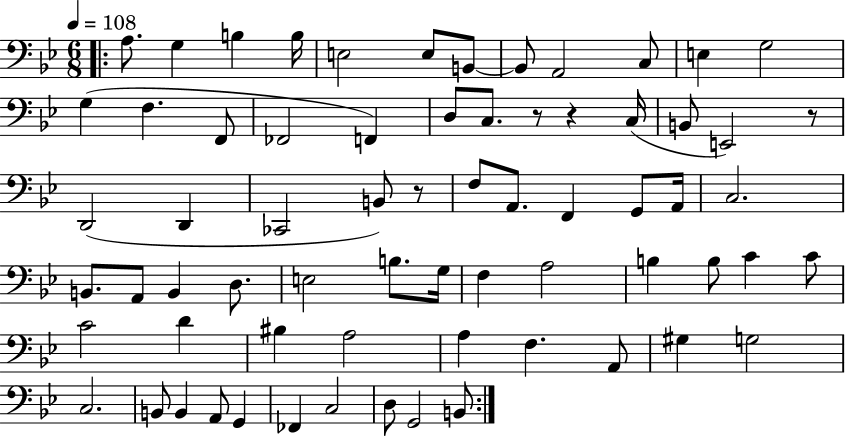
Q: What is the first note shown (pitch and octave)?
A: A3